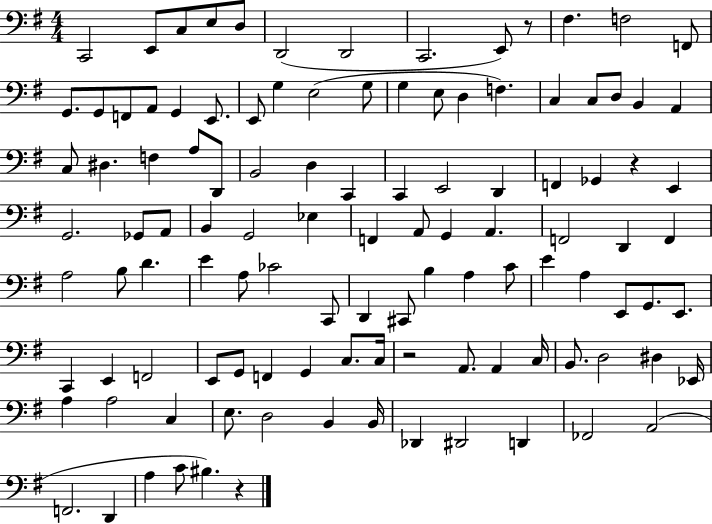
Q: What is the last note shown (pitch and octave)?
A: B#3